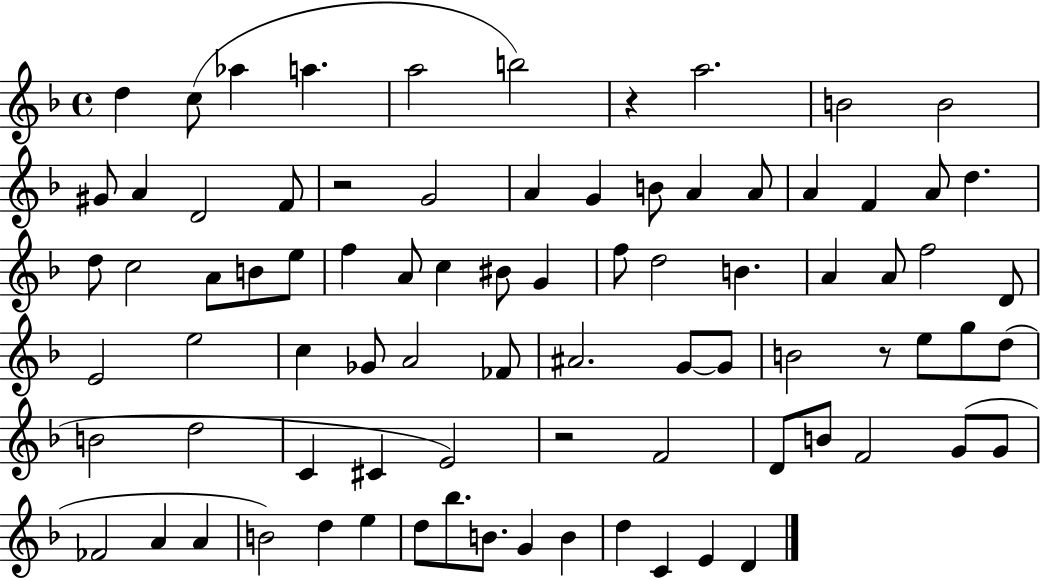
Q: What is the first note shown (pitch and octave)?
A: D5